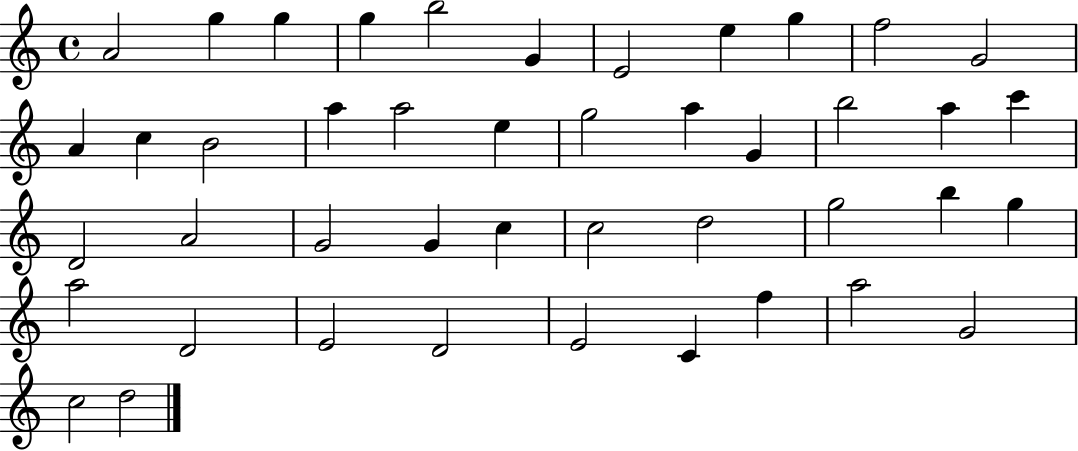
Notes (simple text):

A4/h G5/q G5/q G5/q B5/h G4/q E4/h E5/q G5/q F5/h G4/h A4/q C5/q B4/h A5/q A5/h E5/q G5/h A5/q G4/q B5/h A5/q C6/q D4/h A4/h G4/h G4/q C5/q C5/h D5/h G5/h B5/q G5/q A5/h D4/h E4/h D4/h E4/h C4/q F5/q A5/h G4/h C5/h D5/h